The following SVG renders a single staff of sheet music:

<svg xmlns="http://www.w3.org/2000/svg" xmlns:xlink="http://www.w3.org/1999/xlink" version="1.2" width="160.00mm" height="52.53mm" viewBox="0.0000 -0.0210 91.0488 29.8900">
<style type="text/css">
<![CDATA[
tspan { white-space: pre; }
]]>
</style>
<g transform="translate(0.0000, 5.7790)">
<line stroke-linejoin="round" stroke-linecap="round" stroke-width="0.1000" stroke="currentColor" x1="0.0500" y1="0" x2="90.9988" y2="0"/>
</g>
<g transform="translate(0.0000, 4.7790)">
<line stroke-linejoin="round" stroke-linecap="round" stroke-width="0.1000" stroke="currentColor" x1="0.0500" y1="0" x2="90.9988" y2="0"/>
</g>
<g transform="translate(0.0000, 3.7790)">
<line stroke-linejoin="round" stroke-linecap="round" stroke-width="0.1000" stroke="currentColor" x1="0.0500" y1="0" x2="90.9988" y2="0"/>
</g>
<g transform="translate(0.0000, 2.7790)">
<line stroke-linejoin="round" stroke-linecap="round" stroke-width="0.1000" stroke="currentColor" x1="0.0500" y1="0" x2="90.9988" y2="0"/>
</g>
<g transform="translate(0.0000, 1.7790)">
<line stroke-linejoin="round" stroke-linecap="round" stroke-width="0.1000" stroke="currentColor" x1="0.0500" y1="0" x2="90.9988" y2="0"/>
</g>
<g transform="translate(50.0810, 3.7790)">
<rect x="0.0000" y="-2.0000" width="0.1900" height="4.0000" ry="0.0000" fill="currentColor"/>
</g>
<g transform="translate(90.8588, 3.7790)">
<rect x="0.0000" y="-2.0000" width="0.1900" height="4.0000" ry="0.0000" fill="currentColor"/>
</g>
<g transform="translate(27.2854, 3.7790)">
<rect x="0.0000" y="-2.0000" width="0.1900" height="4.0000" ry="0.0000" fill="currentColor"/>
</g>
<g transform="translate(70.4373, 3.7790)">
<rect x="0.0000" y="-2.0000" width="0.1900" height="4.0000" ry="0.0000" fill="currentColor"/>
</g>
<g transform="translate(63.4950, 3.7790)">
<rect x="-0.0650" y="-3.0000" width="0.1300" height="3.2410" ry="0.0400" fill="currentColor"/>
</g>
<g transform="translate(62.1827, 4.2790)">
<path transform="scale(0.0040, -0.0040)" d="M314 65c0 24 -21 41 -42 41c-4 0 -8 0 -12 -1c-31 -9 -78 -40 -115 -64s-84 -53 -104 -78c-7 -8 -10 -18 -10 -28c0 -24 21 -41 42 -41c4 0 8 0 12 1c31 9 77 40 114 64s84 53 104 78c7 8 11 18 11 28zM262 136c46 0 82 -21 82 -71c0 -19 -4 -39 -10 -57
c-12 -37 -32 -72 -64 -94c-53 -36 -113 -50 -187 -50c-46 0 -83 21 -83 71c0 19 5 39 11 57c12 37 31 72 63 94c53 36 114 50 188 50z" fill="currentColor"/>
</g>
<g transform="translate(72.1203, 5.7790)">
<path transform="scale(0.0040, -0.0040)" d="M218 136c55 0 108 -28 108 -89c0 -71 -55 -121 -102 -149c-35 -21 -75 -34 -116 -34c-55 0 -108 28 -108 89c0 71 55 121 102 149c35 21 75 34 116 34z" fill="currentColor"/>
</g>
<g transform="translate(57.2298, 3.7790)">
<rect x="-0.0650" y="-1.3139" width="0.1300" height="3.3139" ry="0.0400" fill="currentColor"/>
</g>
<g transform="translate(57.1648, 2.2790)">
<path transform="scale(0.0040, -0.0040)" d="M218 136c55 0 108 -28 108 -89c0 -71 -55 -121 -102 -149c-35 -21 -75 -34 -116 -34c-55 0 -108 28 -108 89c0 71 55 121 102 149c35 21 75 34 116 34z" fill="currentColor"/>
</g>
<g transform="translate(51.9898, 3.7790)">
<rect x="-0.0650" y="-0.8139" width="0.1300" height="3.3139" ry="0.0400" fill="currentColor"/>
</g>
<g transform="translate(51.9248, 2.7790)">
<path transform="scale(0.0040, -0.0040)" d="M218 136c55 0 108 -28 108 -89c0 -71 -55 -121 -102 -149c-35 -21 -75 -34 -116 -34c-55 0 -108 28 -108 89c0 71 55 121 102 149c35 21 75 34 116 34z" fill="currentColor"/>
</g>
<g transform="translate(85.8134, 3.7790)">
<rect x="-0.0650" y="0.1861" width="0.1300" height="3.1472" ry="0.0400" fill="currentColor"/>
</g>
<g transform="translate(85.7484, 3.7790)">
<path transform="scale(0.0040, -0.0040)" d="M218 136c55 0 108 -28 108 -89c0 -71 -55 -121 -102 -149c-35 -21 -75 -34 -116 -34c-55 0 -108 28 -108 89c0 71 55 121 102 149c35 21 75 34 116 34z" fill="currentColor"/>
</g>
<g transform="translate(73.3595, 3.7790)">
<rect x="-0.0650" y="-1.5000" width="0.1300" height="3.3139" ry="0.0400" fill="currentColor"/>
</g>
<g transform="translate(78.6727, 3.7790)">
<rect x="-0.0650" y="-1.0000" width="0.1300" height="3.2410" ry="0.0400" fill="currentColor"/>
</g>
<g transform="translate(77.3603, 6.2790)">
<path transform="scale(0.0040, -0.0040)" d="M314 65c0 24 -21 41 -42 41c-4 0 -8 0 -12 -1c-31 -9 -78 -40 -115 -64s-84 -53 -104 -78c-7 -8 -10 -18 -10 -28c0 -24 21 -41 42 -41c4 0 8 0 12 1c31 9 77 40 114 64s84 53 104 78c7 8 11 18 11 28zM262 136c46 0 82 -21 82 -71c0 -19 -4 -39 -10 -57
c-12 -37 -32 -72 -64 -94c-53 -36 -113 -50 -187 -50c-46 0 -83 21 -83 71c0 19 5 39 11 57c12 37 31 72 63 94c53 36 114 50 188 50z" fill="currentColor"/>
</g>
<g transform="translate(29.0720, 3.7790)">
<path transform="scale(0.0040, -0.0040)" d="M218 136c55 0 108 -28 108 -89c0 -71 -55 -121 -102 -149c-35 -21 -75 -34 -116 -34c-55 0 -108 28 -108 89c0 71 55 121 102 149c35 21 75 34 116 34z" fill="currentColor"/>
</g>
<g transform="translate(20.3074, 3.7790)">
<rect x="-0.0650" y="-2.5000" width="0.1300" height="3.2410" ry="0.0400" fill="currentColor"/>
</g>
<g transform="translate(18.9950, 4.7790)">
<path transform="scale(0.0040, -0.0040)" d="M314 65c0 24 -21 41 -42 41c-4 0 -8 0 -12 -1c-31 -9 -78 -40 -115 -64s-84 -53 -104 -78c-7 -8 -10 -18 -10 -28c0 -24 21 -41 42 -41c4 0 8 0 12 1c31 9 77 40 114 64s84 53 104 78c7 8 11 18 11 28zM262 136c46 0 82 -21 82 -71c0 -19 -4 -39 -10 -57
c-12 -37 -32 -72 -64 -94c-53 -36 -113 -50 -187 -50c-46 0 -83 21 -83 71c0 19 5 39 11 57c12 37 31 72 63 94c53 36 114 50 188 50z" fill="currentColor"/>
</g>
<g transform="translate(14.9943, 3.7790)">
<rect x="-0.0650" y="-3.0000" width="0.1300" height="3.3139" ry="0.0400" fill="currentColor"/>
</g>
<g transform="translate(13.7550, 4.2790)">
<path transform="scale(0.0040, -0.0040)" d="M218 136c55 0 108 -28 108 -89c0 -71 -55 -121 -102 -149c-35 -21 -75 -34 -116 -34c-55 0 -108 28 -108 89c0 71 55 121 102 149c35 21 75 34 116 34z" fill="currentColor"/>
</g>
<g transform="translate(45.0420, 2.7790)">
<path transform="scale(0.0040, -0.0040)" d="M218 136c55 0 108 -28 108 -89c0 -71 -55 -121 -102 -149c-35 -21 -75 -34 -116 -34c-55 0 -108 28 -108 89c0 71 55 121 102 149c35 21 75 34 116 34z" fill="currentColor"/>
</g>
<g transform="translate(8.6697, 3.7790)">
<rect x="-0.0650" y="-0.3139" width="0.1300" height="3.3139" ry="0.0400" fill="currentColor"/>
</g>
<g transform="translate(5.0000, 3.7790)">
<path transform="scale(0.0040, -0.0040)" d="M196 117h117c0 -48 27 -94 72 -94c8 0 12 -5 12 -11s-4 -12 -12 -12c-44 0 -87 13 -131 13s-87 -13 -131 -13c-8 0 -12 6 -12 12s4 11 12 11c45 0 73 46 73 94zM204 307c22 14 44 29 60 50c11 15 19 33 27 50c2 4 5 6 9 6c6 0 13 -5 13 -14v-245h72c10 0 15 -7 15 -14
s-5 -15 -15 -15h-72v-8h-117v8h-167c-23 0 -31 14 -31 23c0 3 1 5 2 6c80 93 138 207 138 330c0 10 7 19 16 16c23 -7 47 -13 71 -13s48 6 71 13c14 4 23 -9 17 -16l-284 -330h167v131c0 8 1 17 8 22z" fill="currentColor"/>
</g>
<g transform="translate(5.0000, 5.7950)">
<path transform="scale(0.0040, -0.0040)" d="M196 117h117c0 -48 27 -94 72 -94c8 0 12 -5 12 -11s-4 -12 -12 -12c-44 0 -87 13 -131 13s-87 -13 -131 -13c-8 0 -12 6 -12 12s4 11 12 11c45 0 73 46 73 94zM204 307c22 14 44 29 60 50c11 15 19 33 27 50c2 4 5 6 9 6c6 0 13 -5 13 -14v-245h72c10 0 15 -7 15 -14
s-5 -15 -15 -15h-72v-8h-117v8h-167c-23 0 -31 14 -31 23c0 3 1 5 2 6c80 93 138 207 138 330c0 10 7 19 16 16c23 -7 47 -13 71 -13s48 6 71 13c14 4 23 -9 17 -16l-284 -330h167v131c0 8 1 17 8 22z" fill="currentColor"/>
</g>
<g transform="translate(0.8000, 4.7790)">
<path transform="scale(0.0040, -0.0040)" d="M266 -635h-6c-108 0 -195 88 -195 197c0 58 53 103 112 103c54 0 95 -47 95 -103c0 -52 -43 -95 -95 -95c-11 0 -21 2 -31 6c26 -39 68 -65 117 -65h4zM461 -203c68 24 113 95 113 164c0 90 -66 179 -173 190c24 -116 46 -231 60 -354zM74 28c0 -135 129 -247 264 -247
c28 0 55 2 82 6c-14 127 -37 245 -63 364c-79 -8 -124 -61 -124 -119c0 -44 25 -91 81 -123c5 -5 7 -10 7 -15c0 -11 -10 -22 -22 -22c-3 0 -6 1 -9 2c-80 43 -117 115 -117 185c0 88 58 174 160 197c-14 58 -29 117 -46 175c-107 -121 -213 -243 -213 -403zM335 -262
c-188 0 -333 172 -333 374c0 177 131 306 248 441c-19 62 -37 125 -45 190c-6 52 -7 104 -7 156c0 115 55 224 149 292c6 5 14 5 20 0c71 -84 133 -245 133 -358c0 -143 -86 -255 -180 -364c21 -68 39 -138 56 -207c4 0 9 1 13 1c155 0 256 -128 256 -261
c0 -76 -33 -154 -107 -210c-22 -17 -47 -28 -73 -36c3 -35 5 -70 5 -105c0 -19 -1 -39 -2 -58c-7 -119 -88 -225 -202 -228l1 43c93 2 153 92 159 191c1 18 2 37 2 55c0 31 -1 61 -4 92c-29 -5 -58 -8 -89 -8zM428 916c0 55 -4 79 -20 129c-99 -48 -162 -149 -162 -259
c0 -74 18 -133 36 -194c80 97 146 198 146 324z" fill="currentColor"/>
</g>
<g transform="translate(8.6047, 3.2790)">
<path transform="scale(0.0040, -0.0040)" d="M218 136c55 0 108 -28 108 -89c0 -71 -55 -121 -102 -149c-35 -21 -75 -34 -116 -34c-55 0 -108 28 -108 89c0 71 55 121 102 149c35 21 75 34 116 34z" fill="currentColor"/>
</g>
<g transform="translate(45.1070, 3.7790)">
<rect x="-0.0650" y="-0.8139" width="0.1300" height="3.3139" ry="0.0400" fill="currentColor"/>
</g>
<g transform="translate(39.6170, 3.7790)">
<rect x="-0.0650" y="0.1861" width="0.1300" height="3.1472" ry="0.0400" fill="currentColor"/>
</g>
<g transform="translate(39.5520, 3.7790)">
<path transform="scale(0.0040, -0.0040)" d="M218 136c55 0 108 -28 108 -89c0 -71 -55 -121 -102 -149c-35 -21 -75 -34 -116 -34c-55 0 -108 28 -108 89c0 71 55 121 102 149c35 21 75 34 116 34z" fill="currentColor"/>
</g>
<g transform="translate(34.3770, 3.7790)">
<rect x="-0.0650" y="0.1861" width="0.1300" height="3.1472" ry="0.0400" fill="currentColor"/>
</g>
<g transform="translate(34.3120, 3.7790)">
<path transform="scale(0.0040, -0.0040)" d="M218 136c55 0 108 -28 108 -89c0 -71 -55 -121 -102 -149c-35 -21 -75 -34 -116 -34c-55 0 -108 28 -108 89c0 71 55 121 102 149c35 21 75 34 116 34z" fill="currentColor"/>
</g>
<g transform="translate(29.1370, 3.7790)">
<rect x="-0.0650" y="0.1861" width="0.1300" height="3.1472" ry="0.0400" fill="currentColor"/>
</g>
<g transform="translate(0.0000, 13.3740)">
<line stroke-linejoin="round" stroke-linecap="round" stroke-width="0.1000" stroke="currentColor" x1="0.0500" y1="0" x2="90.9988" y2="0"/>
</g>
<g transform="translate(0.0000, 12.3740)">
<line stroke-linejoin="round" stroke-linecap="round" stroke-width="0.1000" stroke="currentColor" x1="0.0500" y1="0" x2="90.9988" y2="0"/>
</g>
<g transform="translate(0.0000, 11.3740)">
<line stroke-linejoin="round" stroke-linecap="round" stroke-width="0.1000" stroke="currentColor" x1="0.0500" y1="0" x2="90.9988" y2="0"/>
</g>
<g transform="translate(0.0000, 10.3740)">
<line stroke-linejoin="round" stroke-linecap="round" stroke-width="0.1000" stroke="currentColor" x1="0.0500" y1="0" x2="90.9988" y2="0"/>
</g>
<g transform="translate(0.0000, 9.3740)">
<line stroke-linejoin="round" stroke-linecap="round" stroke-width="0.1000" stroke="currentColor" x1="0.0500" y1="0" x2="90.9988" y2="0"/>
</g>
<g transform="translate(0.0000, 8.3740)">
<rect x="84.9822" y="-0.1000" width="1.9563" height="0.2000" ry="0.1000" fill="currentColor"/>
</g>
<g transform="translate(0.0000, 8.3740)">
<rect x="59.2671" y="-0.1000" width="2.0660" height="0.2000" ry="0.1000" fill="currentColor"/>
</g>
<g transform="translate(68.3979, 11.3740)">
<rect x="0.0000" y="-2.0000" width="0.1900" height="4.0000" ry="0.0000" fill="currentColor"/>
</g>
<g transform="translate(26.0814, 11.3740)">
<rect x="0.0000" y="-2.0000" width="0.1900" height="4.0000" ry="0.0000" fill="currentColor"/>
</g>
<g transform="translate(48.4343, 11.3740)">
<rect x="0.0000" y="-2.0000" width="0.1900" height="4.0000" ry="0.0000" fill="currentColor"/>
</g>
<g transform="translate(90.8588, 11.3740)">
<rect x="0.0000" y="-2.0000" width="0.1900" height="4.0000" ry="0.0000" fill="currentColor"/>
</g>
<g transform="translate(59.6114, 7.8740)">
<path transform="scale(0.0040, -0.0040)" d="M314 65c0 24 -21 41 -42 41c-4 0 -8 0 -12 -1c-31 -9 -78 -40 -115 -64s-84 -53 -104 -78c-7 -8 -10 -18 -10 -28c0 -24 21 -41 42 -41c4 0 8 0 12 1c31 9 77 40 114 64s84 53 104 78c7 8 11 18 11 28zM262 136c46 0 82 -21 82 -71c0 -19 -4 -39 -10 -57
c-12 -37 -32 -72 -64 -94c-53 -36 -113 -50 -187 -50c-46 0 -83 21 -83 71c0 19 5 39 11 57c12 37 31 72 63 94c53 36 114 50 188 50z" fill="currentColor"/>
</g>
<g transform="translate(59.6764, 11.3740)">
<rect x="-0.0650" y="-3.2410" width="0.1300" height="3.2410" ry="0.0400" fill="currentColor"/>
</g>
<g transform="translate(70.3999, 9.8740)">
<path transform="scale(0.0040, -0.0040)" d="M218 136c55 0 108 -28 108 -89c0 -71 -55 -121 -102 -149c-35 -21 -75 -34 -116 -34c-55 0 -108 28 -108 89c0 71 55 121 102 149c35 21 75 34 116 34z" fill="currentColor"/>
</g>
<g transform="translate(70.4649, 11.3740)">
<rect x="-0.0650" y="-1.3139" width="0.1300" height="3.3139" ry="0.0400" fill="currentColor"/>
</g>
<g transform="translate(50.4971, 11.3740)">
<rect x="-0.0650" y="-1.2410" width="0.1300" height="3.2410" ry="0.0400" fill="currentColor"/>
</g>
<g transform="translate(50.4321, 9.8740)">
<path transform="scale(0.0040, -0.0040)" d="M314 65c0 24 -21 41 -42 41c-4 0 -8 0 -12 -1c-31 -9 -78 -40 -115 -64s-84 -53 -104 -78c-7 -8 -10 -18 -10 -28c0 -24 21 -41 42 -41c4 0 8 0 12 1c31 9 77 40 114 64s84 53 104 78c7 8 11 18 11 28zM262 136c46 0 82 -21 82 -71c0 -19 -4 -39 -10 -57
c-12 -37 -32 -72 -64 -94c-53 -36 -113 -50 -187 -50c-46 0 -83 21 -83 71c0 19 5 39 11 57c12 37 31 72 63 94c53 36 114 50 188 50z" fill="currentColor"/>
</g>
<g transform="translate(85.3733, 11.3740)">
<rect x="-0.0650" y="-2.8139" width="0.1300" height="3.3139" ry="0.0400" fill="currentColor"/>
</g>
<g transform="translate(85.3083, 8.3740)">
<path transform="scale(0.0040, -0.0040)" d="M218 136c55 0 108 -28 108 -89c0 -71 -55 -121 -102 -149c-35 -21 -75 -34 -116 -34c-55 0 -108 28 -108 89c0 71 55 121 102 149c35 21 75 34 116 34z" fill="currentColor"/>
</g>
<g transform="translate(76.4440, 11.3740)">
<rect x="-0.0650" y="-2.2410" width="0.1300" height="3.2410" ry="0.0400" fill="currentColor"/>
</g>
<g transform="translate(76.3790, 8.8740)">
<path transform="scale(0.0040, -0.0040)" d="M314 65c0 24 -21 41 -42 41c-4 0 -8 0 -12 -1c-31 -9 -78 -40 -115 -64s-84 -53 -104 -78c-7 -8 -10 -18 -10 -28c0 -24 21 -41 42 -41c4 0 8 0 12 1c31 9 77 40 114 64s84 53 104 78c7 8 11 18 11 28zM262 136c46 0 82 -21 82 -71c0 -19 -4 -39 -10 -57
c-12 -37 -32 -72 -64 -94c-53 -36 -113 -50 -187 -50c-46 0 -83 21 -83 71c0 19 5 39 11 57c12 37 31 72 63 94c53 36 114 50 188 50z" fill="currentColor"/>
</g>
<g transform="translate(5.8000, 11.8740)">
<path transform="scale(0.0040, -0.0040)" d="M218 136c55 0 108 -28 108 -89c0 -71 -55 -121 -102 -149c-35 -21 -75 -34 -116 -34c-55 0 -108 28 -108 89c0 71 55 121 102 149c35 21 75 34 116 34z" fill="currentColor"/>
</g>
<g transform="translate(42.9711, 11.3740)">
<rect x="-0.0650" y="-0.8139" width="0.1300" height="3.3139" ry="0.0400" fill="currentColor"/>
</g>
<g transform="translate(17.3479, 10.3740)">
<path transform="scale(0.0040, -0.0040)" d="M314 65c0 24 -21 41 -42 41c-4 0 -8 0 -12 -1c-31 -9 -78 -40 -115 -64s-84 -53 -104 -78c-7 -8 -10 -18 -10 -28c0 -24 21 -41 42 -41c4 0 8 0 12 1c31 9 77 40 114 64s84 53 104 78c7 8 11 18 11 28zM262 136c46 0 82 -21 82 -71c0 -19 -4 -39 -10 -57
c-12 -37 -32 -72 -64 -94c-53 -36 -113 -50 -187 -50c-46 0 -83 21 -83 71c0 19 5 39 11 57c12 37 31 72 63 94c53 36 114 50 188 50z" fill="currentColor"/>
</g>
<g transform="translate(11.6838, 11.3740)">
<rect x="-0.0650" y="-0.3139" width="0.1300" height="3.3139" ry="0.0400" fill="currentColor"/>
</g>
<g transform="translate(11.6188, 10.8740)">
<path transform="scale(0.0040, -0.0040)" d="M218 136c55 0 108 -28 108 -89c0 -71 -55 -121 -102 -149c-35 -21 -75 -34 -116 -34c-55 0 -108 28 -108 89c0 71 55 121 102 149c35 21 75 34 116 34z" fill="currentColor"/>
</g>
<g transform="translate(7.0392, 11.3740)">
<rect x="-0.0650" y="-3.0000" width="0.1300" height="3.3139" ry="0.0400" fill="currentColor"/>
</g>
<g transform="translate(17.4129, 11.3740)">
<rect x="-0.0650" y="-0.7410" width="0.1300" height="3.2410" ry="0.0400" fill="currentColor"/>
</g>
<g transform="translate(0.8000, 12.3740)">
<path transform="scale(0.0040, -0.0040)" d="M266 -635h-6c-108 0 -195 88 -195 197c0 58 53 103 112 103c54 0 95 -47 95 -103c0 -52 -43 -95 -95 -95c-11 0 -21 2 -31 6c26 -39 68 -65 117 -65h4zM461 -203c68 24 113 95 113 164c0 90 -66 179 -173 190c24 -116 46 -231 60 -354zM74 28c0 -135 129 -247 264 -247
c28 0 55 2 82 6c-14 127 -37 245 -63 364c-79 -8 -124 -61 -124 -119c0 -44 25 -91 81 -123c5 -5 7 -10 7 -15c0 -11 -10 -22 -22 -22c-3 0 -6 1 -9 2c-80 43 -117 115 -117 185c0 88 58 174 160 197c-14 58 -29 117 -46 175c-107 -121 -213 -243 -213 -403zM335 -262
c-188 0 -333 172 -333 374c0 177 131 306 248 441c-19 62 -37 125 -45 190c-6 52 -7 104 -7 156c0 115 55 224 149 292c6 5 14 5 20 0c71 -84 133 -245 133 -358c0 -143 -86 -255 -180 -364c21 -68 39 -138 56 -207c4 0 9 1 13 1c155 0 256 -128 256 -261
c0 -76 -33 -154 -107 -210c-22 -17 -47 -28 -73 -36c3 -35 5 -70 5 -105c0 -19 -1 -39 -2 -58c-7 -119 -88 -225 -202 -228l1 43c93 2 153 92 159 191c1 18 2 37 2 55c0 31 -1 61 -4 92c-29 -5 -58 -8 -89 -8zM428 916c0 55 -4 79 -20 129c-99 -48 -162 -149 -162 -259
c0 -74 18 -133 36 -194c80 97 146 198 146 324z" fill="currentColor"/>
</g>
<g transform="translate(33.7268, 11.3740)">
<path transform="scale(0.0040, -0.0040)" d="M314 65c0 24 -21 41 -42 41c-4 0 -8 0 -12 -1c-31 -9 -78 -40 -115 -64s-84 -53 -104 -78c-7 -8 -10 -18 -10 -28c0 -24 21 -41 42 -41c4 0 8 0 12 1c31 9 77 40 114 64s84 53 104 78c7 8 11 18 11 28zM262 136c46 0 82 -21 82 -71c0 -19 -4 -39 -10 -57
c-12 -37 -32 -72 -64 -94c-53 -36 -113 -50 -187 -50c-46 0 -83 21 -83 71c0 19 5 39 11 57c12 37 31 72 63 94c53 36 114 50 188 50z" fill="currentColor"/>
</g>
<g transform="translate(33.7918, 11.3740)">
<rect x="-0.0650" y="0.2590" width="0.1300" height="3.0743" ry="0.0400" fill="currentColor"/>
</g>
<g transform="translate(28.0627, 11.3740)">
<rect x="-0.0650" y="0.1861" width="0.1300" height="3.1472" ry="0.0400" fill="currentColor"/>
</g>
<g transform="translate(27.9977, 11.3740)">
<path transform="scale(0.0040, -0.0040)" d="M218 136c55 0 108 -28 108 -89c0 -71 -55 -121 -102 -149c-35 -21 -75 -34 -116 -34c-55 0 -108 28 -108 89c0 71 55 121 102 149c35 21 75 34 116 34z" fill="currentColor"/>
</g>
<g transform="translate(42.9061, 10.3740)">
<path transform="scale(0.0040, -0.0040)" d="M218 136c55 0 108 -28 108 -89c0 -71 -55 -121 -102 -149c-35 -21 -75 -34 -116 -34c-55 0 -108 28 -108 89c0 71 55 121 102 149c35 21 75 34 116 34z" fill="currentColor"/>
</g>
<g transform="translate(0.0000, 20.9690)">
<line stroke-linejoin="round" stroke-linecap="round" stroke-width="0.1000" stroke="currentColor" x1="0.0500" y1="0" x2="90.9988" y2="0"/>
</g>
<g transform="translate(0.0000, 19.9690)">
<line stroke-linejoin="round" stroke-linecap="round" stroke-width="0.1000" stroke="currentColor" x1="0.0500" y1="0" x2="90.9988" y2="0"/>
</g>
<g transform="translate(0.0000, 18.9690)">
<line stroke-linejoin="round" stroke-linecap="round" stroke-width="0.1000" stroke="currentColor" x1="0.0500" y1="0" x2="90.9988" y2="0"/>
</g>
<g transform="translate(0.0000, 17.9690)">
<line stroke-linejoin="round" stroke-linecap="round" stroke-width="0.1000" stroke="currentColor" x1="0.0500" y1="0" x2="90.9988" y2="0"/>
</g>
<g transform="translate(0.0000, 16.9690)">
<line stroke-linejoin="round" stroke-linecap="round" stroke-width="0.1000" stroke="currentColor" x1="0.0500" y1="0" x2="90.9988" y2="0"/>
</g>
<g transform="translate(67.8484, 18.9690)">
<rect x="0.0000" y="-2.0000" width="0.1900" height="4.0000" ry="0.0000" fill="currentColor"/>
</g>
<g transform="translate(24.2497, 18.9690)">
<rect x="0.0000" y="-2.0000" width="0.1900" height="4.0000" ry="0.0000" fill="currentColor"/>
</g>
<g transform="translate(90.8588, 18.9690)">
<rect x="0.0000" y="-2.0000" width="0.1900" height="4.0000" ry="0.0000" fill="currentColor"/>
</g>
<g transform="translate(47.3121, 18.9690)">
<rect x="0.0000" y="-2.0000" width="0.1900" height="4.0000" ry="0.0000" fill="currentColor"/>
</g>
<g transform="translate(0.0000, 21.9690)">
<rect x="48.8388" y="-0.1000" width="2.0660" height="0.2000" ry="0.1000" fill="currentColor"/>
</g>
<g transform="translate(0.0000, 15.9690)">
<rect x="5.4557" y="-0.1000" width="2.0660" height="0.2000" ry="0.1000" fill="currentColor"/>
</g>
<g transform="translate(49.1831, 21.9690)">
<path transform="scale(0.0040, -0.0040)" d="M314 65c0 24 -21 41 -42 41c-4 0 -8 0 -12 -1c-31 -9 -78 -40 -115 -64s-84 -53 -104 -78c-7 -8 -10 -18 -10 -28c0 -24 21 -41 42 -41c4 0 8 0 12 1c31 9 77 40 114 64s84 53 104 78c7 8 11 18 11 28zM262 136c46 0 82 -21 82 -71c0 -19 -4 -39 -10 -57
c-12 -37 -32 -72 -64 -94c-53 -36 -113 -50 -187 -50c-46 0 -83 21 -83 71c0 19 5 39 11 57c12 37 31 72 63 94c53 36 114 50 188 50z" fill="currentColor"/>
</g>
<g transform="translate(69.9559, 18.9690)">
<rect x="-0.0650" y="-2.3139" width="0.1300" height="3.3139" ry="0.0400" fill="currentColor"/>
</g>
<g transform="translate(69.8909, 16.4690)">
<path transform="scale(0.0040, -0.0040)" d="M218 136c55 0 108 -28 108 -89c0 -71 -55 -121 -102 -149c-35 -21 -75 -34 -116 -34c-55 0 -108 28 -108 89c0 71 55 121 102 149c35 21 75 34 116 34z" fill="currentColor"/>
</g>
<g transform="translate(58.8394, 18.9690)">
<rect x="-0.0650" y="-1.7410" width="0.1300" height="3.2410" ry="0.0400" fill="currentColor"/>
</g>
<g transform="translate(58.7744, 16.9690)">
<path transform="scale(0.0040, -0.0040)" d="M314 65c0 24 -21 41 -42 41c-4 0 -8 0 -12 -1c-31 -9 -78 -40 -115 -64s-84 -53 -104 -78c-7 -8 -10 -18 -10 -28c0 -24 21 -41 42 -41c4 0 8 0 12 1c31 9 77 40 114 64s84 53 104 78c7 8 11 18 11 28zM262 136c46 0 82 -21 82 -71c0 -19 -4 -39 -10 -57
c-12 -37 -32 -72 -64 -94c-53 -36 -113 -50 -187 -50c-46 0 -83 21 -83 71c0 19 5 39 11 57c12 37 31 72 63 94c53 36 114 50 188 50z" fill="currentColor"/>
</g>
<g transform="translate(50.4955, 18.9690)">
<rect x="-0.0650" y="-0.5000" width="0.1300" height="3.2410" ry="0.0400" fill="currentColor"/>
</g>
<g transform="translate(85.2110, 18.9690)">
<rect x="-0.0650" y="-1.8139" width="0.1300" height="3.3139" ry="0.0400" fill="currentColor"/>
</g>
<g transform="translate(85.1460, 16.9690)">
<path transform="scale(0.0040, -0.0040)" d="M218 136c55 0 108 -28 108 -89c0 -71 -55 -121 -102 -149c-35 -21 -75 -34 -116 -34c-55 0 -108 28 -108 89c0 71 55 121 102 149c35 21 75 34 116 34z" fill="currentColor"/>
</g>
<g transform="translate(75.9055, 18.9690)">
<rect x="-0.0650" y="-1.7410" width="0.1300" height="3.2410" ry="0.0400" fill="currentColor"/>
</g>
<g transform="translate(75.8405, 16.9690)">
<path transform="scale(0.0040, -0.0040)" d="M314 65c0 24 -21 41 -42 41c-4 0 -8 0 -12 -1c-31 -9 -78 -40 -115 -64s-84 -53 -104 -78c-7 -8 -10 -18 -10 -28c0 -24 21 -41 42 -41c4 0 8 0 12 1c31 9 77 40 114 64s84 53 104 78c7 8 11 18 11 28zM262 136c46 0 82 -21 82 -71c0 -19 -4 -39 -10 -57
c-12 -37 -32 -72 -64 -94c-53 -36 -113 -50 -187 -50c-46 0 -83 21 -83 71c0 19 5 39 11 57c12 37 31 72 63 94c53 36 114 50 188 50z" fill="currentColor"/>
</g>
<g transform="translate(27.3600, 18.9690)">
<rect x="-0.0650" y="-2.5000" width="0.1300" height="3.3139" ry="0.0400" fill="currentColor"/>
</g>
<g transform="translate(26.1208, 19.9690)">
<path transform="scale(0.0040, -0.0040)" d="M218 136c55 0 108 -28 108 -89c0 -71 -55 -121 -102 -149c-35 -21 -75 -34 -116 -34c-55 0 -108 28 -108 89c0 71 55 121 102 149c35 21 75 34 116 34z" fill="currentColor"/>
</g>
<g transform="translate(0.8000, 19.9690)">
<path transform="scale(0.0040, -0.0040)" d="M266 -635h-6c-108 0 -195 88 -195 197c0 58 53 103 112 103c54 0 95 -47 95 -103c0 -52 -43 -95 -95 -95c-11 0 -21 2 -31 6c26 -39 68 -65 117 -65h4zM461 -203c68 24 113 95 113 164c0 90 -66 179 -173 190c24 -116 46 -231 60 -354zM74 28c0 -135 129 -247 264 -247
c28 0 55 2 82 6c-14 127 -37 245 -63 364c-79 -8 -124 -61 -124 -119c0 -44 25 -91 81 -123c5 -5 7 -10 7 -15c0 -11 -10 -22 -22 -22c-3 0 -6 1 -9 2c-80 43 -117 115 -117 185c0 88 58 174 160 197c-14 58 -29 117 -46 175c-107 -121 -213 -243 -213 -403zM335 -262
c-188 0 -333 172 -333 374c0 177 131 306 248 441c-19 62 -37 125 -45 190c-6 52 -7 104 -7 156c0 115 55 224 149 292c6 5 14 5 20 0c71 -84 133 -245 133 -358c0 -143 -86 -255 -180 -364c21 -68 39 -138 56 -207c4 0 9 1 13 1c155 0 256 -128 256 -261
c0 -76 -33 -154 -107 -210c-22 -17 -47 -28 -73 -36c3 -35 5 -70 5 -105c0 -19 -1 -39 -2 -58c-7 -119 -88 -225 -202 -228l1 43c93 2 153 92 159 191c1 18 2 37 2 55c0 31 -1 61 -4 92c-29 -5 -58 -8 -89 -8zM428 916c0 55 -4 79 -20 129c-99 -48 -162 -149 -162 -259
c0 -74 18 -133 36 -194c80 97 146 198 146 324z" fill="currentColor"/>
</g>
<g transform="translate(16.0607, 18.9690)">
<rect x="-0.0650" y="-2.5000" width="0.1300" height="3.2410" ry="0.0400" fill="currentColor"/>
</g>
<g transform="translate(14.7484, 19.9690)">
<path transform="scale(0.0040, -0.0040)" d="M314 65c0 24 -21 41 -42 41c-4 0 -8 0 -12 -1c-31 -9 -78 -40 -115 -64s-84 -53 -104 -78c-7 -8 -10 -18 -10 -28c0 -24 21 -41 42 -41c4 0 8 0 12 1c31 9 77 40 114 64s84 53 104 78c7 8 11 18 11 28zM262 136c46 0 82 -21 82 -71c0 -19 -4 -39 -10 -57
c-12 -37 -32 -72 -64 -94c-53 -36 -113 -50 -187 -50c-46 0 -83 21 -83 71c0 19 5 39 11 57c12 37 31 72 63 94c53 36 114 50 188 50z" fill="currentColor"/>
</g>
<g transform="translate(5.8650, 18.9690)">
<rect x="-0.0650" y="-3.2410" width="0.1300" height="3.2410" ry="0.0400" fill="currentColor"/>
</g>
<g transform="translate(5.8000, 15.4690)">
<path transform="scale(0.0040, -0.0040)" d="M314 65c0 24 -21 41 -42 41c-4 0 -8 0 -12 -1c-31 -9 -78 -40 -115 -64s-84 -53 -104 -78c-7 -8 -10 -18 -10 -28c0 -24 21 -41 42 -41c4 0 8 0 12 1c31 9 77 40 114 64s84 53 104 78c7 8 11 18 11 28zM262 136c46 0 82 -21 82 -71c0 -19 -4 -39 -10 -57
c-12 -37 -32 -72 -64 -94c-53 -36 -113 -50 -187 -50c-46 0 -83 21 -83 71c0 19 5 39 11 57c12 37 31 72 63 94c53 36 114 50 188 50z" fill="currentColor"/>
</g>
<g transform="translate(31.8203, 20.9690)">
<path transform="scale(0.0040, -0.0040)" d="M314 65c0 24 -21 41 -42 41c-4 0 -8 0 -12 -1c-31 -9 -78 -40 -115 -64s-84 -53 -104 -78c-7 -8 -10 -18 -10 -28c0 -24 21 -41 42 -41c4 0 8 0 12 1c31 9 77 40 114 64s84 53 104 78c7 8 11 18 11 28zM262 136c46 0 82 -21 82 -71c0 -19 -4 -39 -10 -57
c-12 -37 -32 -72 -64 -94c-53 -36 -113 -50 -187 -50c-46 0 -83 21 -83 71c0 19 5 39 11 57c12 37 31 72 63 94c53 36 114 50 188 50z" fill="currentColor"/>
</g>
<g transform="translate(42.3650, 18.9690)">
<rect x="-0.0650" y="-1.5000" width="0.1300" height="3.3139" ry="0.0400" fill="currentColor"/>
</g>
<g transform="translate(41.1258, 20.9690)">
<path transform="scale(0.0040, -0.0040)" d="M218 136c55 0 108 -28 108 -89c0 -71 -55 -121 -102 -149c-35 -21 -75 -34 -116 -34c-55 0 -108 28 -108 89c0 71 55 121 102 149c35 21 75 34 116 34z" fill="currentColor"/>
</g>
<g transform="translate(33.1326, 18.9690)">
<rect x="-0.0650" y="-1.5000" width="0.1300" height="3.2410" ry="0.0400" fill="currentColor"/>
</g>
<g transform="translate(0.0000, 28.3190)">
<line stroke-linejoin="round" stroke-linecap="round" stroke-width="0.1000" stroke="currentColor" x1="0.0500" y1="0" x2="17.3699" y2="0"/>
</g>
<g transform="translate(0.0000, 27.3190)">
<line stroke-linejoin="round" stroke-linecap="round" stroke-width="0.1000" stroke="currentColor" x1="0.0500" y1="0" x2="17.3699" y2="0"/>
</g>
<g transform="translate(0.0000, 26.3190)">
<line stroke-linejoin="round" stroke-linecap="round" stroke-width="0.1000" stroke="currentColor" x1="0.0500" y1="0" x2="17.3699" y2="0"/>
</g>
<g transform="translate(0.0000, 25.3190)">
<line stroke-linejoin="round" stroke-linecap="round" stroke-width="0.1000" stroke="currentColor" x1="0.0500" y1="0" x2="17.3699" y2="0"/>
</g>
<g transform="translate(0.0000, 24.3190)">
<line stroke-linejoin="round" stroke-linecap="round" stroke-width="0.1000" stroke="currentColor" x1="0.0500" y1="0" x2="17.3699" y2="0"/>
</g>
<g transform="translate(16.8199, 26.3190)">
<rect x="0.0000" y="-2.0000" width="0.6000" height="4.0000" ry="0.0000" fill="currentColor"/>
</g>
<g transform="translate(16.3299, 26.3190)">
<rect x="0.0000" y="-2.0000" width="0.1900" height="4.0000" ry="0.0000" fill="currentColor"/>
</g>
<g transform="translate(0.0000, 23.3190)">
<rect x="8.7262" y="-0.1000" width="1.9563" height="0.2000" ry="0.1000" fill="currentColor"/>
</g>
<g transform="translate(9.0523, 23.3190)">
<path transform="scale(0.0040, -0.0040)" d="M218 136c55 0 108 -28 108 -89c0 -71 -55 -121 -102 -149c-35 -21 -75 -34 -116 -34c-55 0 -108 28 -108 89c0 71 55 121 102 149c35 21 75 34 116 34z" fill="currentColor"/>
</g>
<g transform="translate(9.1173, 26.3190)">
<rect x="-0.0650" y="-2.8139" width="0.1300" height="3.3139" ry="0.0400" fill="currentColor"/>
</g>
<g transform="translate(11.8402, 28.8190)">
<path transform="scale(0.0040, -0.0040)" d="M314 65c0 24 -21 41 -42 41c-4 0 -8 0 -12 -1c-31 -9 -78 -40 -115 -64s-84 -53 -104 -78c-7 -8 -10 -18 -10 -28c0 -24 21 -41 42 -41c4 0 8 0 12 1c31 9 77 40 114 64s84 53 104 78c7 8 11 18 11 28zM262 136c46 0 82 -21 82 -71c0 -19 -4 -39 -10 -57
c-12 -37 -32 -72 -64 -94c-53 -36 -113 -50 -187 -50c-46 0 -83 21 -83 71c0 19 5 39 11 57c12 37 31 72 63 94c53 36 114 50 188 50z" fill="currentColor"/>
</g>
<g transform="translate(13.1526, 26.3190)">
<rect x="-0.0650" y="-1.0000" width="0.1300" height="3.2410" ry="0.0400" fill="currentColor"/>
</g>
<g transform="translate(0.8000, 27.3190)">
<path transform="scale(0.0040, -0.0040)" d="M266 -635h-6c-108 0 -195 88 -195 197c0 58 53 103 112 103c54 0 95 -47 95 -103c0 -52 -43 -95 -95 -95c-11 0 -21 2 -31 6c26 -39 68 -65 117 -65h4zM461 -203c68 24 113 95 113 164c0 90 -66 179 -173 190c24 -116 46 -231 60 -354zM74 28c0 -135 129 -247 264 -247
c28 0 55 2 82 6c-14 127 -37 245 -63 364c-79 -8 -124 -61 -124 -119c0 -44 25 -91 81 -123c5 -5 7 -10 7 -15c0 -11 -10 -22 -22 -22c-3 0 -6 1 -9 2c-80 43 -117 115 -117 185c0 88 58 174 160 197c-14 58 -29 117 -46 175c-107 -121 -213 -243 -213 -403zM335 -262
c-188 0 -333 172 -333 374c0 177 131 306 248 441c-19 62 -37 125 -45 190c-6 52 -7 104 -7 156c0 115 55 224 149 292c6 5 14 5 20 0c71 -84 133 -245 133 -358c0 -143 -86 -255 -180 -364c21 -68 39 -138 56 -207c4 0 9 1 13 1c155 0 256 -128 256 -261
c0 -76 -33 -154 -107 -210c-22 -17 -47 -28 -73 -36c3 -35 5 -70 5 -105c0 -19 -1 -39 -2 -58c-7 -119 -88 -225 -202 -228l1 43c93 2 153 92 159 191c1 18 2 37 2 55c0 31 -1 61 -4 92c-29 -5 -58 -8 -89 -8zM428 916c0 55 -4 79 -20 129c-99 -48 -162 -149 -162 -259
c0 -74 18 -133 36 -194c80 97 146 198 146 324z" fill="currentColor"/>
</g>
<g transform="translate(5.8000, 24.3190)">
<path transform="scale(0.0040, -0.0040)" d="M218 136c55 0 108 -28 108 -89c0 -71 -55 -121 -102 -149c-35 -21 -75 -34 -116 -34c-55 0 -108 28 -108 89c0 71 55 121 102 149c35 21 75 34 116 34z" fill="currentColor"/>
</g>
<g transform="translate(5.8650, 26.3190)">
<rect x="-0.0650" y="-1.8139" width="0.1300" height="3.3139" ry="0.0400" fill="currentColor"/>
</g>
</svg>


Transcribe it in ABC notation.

X:1
T:
M:4/4
L:1/8
K:C
c2 A2 G4 | B2 B2 B2 d2 | d2 e2 A4 | E2 D4 B2 |
A2 c2 d4 | B2 B4 d2 | e4 b4 | e2 g4 a2 |
b4 G4 | G2 E4 E2 | C4 f4 | g2 f4 f2 |
f2 a2 D4 |]